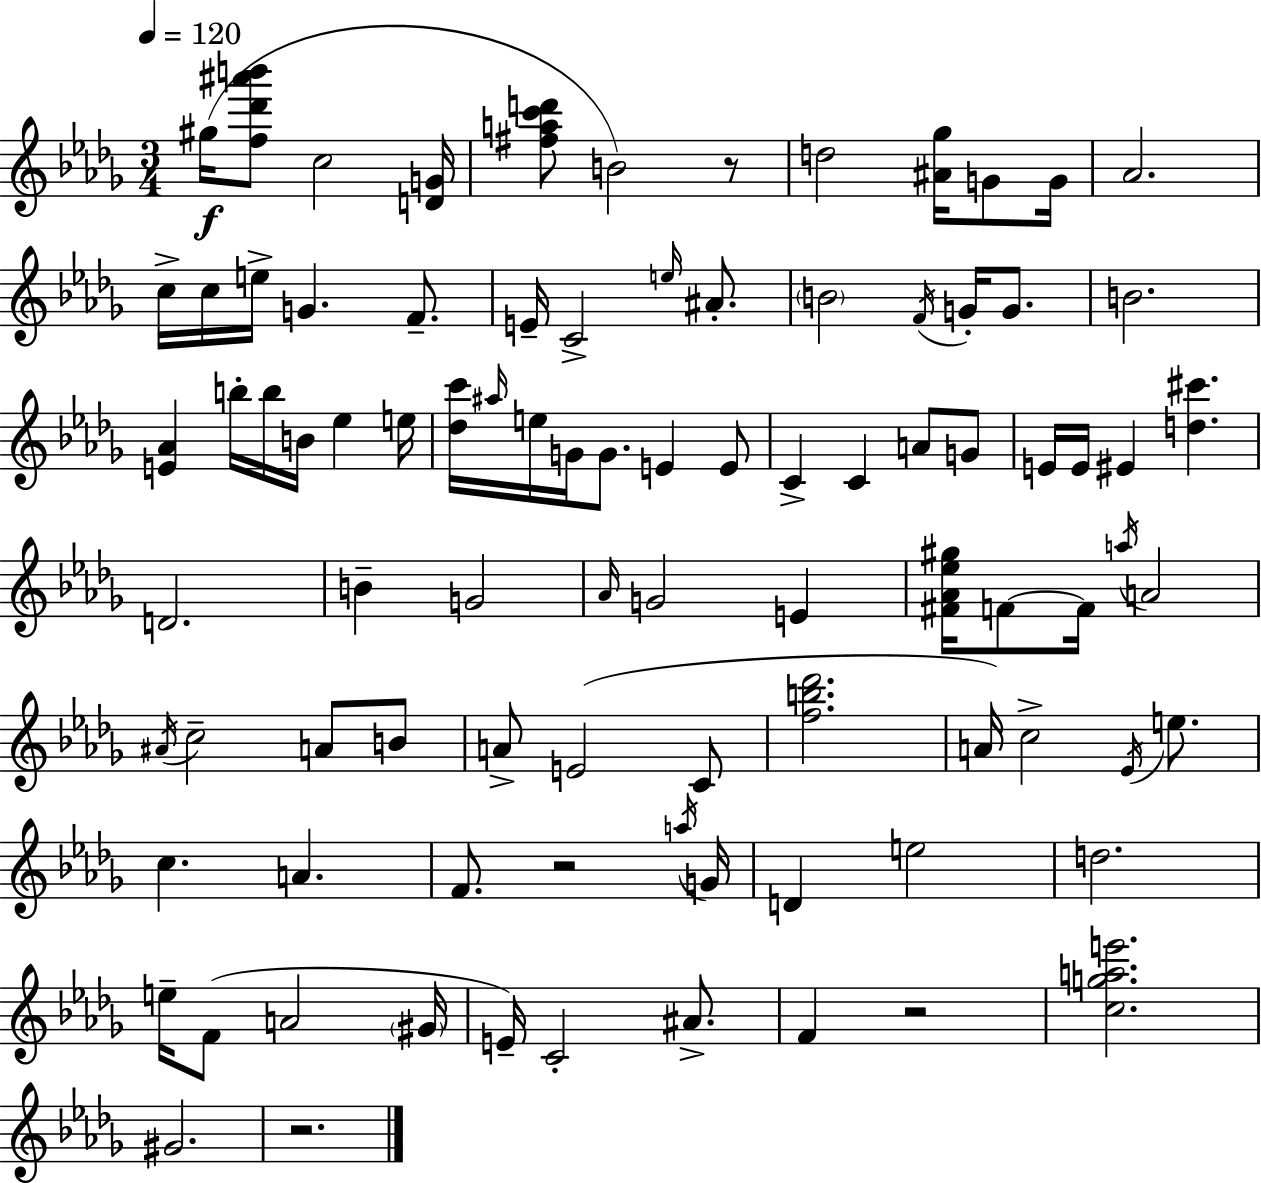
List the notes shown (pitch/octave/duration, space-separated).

G#5/s [F5,Db6,A#6,B6]/e C5/h [D4,G4]/s [F#5,A5,C6,D6]/e B4/h R/e D5/h [A#4,Gb5]/s G4/e G4/s Ab4/h. C5/s C5/s E5/s G4/q. F4/e. E4/s C4/h {E5/s} A#4/e. B4/h {F4/s} G4/s G4/e. B4/h. [E4,Ab4]/q B5/s B5/s B4/s Eb5/q E5/s [Db5,C6]/s {A#5/s} E5/s G4/s G4/e. E4/q E4/e C4/q C4/q A4/e G4/e E4/s E4/s E#4/q [D5,C#6]/q. D4/h. B4/q G4/h {Ab4/s} G4/h E4/q [F#4,Ab4,Eb5,G#5]/s F4/e F4/s {A5/s} A4/h {A#4/s} C5/h A4/e B4/e A4/e E4/h C4/e [F5,B5,Db6]/h. A4/s C5/h {Eb4/s} E5/e. C5/q. A4/q. F4/e. R/h {A5/s} G4/s D4/q E5/h D5/h. E5/s F4/e A4/h G#4/s E4/s C4/h A#4/e. F4/q R/h [C5,G5,A5,E6]/h. G#4/h. R/h.